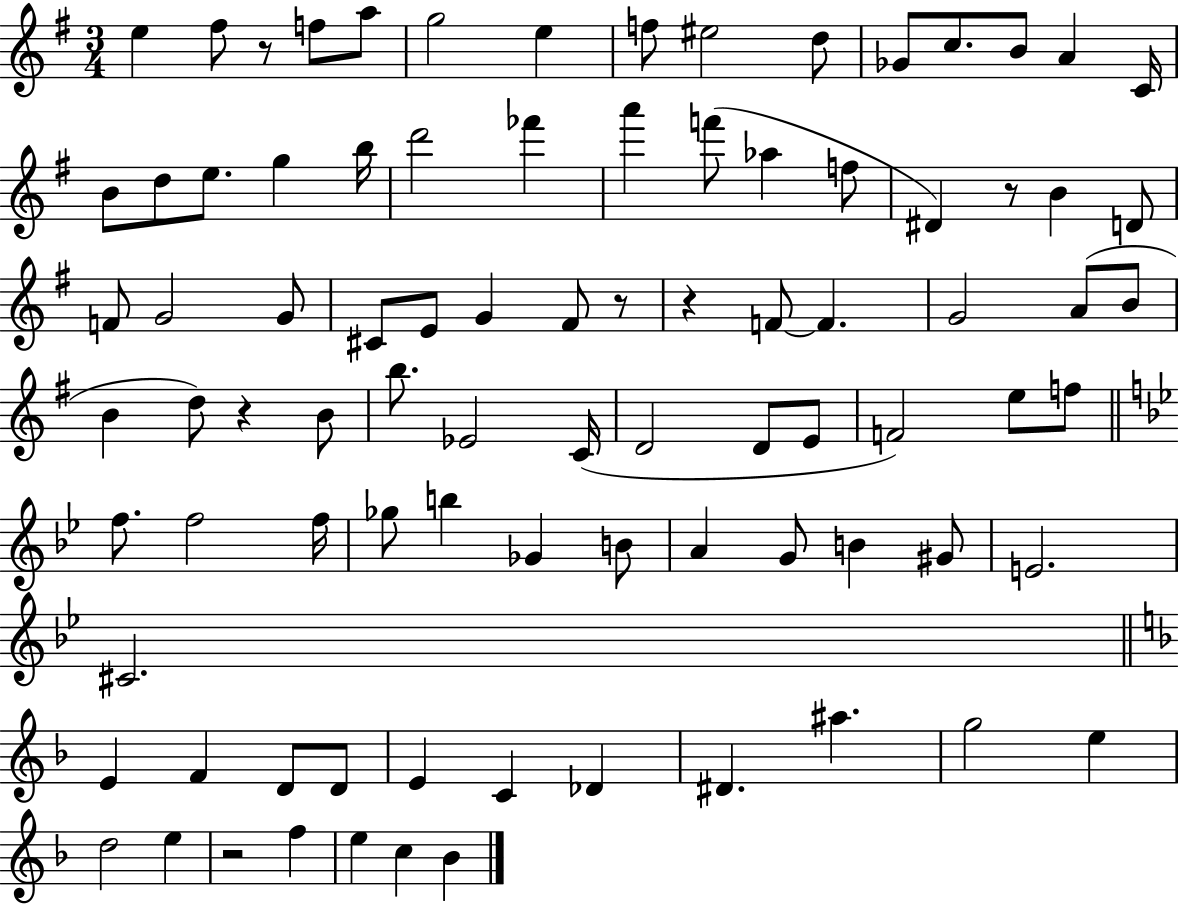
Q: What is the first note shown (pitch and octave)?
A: E5